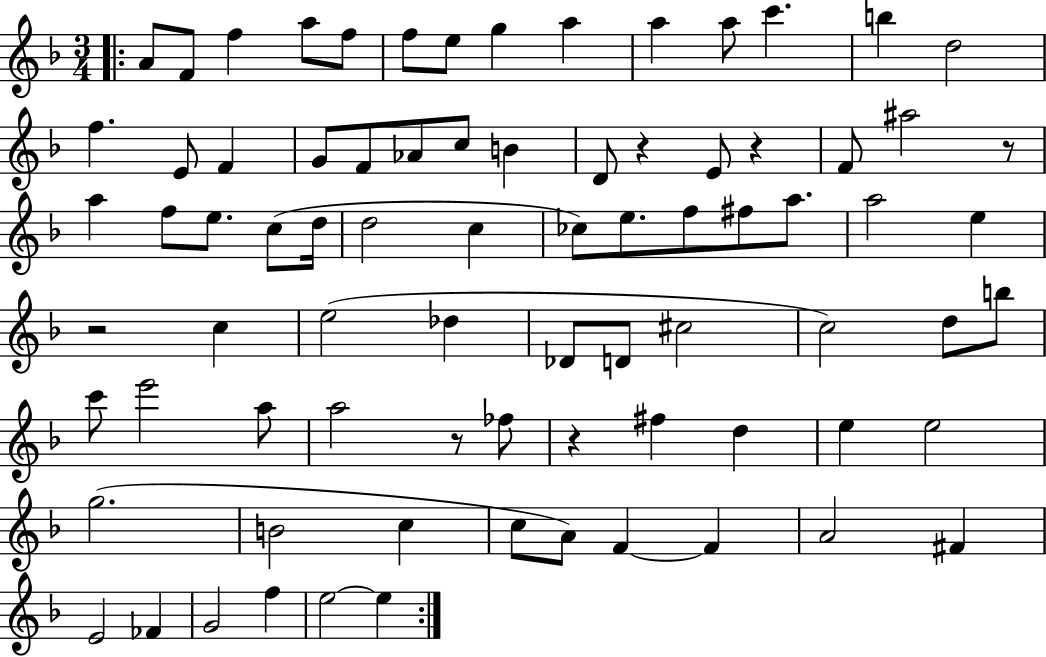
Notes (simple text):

A4/e F4/e F5/q A5/e F5/e F5/e E5/e G5/q A5/q A5/q A5/e C6/q. B5/q D5/h F5/q. E4/e F4/q G4/e F4/e Ab4/e C5/e B4/q D4/e R/q E4/e R/q F4/e A#5/h R/e A5/q F5/e E5/e. C5/e D5/s D5/h C5/q Cb5/e E5/e. F5/e F#5/e A5/e. A5/h E5/q R/h C5/q E5/h Db5/q Db4/e D4/e C#5/h C5/h D5/e B5/e C6/e E6/h A5/e A5/h R/e Fb5/e R/q F#5/q D5/q E5/q E5/h G5/h. B4/h C5/q C5/e A4/e F4/q F4/q A4/h F#4/q E4/h Fb4/q G4/h F5/q E5/h E5/q